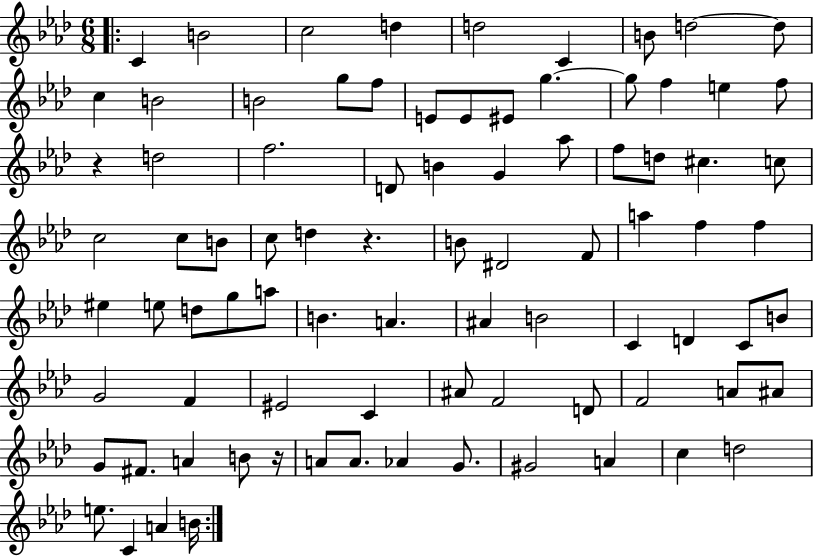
C4/q B4/h C5/h D5/q D5/h C4/q B4/e D5/h D5/e C5/q B4/h B4/h G5/e F5/e E4/e E4/e E#4/e G5/q. G5/e F5/q E5/q F5/e R/q D5/h F5/h. D4/e B4/q G4/q Ab5/e F5/e D5/e C#5/q. C5/e C5/h C5/e B4/e C5/e D5/q R/q. B4/e D#4/h F4/e A5/q F5/q F5/q E#5/q E5/e D5/e G5/e A5/e B4/q. A4/q. A#4/q B4/h C4/q D4/q C4/e B4/e G4/h F4/q E#4/h C4/q A#4/e F4/h D4/e F4/h A4/e A#4/e G4/e F#4/e. A4/q B4/e R/s A4/e A4/e. Ab4/q G4/e. G#4/h A4/q C5/q D5/h E5/e. C4/q A4/q B4/s